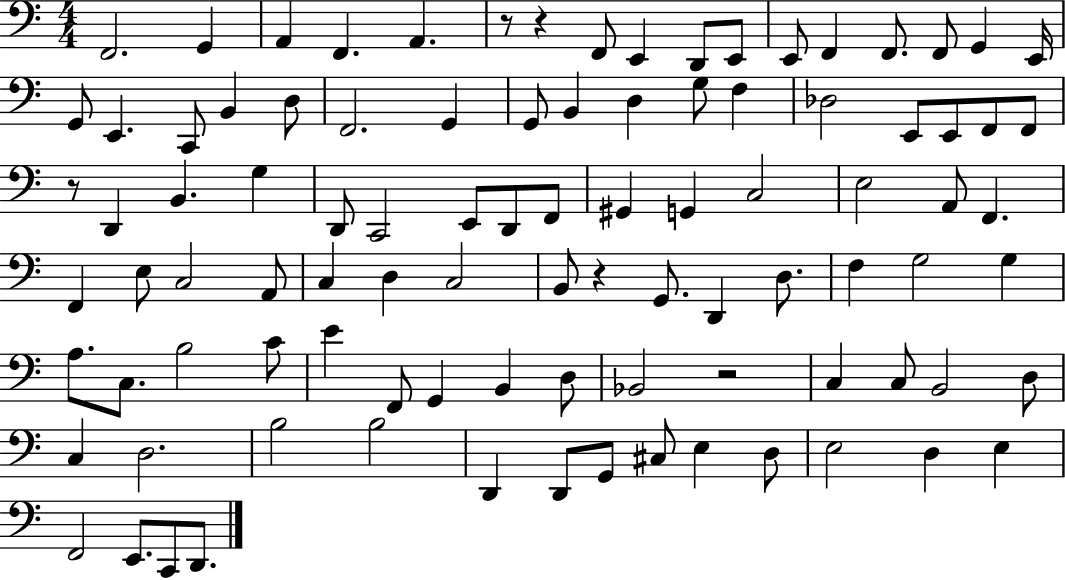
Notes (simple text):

F2/h. G2/q A2/q F2/q. A2/q. R/e R/q F2/e E2/q D2/e E2/e E2/e F2/q F2/e. F2/e G2/q E2/s G2/e E2/q. C2/e B2/q D3/e F2/h. G2/q G2/e B2/q D3/q G3/e F3/q Db3/h E2/e E2/e F2/e F2/e R/e D2/q B2/q. G3/q D2/e C2/h E2/e D2/e F2/e G#2/q G2/q C3/h E3/h A2/e F2/q. F2/q E3/e C3/h A2/e C3/q D3/q C3/h B2/e R/q G2/e. D2/q D3/e. F3/q G3/h G3/q A3/e. C3/e. B3/h C4/e E4/q F2/e G2/q B2/q D3/e Bb2/h R/h C3/q C3/e B2/h D3/e C3/q D3/h. B3/h B3/h D2/q D2/e G2/e C#3/e E3/q D3/e E3/h D3/q E3/q F2/h E2/e. C2/e D2/e.